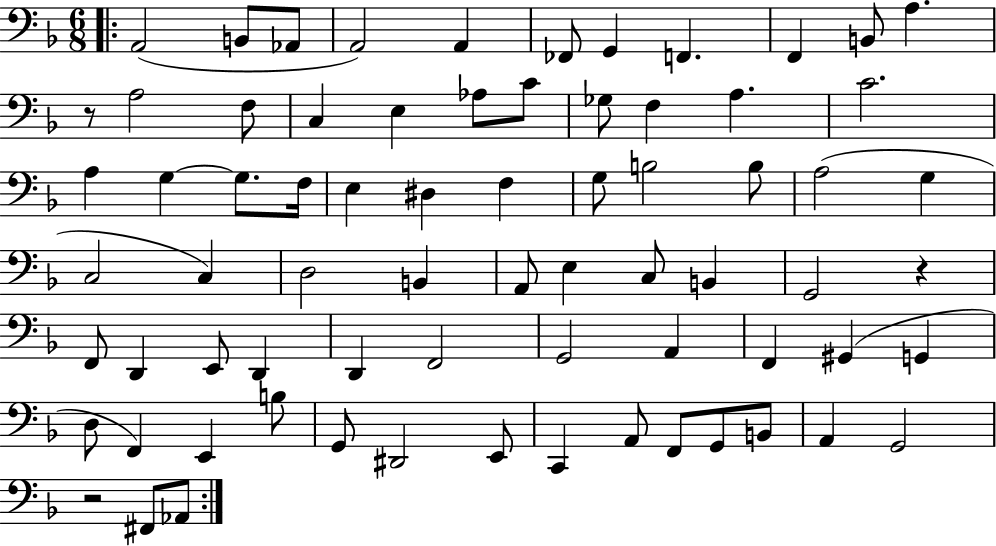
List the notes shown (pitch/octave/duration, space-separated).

A2/h B2/e Ab2/e A2/h A2/q Fb2/e G2/q F2/q. F2/q B2/e A3/q. R/e A3/h F3/e C3/q E3/q Ab3/e C4/e Gb3/e F3/q A3/q. C4/h. A3/q G3/q G3/e. F3/s E3/q D#3/q F3/q G3/e B3/h B3/e A3/h G3/q C3/h C3/q D3/h B2/q A2/e E3/q C3/e B2/q G2/h R/q F2/e D2/q E2/e D2/q D2/q F2/h G2/h A2/q F2/q G#2/q G2/q D3/e F2/q E2/q B3/e G2/e D#2/h E2/e C2/q A2/e F2/e G2/e B2/e A2/q G2/h R/h F#2/e Ab2/e